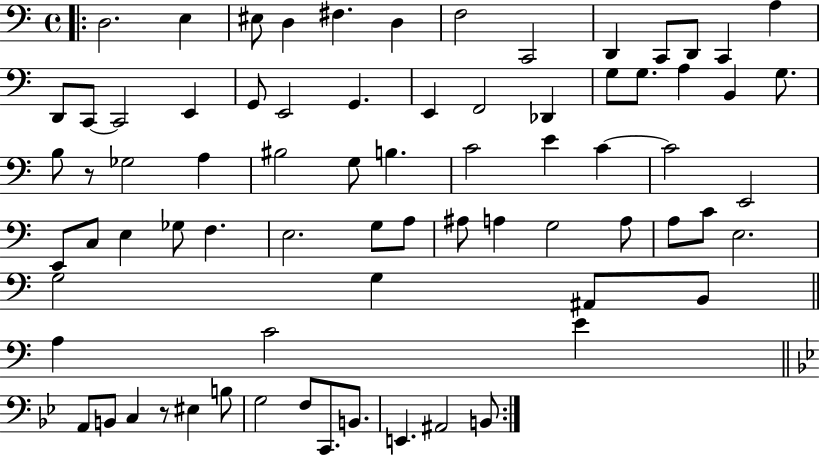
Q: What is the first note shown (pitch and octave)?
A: D3